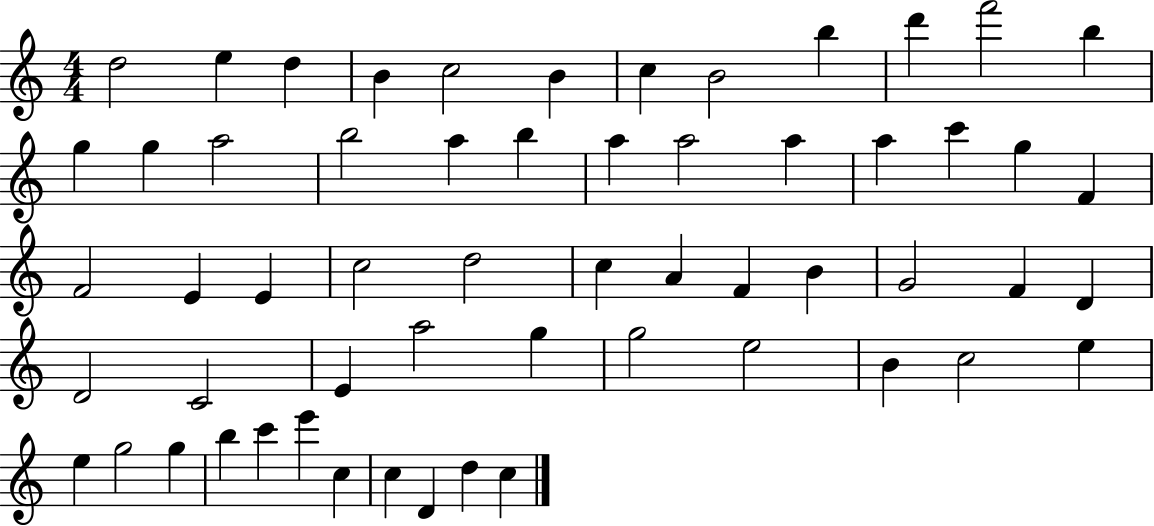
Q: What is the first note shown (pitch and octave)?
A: D5